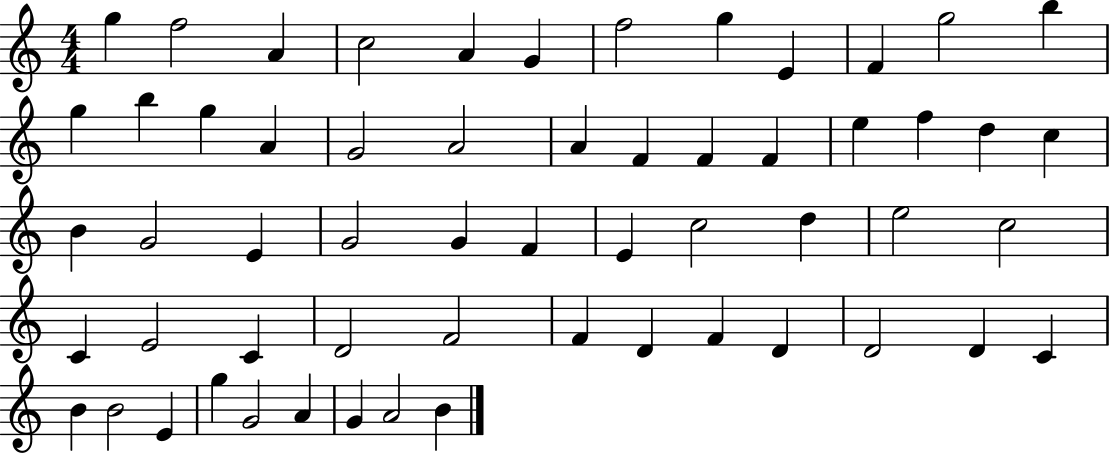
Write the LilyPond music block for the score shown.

{
  \clef treble
  \numericTimeSignature
  \time 4/4
  \key c \major
  g''4 f''2 a'4 | c''2 a'4 g'4 | f''2 g''4 e'4 | f'4 g''2 b''4 | \break g''4 b''4 g''4 a'4 | g'2 a'2 | a'4 f'4 f'4 f'4 | e''4 f''4 d''4 c''4 | \break b'4 g'2 e'4 | g'2 g'4 f'4 | e'4 c''2 d''4 | e''2 c''2 | \break c'4 e'2 c'4 | d'2 f'2 | f'4 d'4 f'4 d'4 | d'2 d'4 c'4 | \break b'4 b'2 e'4 | g''4 g'2 a'4 | g'4 a'2 b'4 | \bar "|."
}